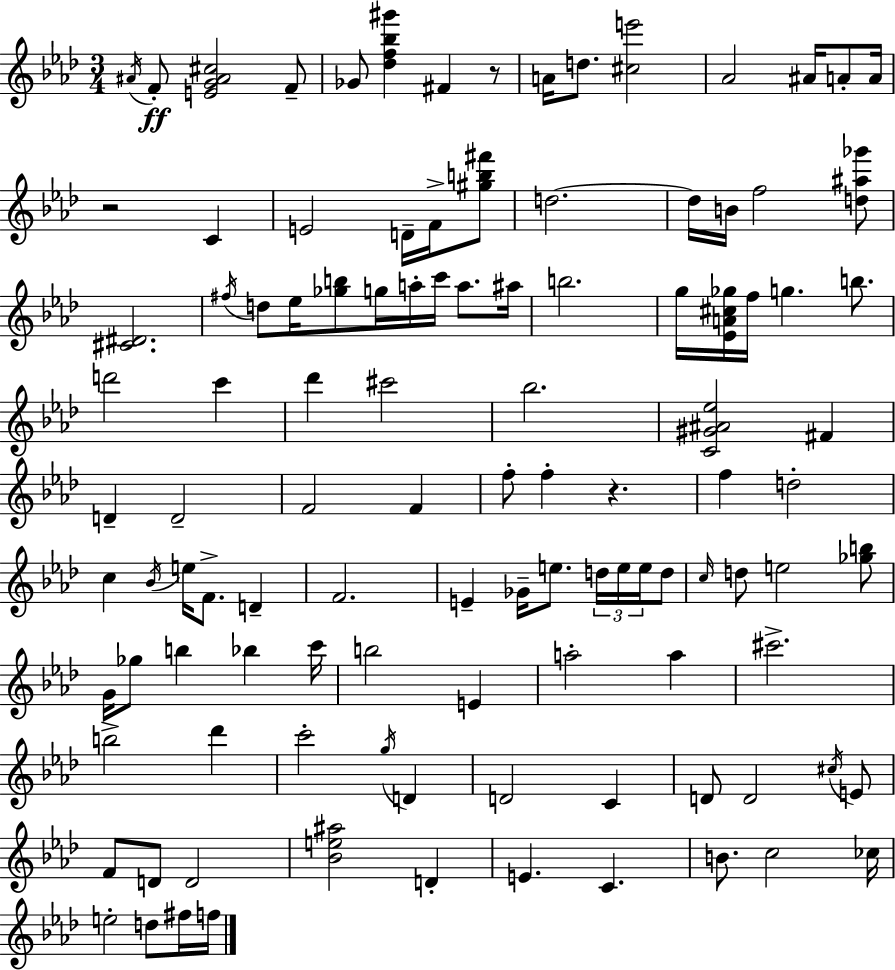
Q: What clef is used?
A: treble